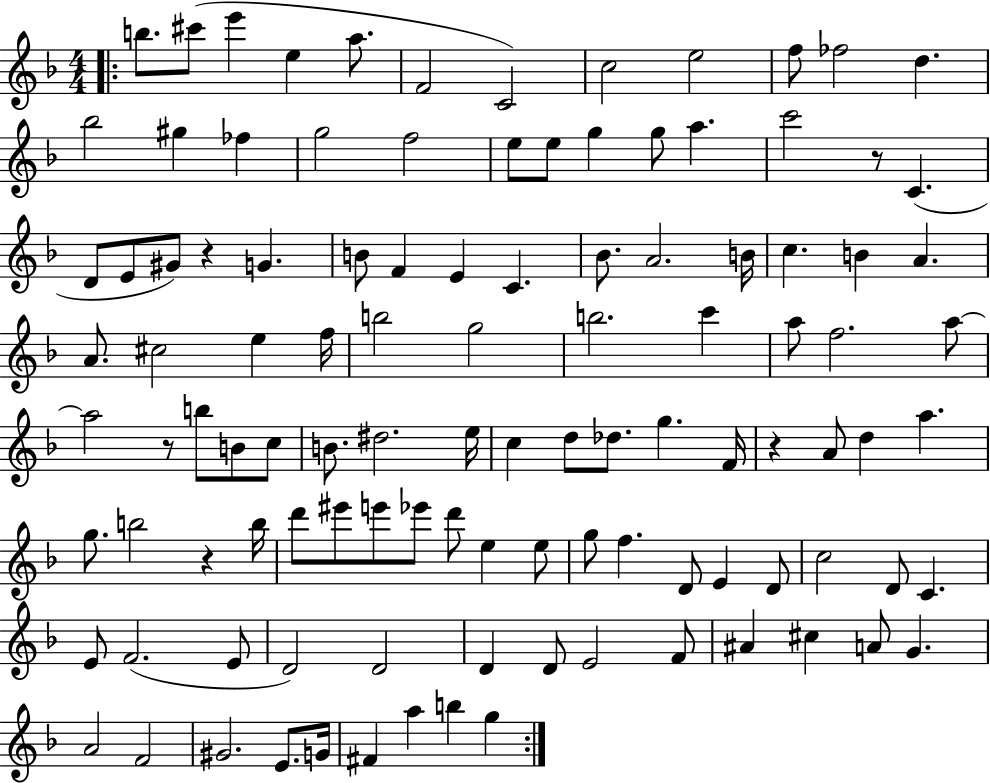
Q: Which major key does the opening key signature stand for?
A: F major